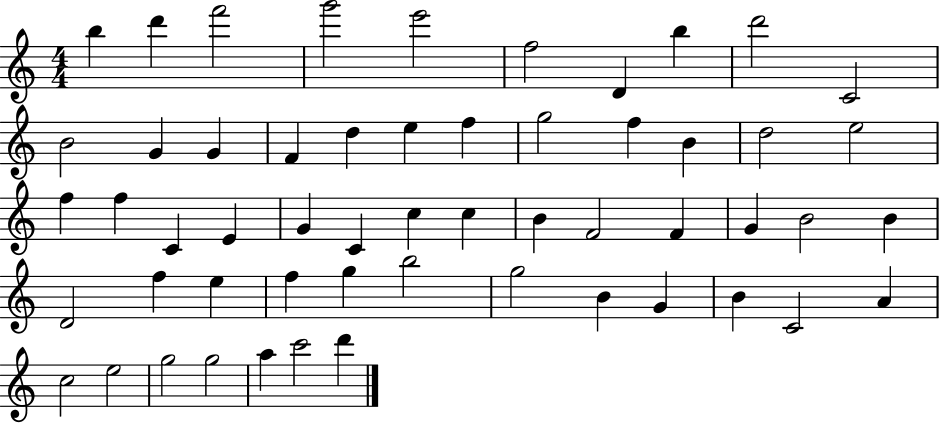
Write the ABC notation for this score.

X:1
T:
M:4/4
L:1/8
K:C
b2 d'2 f'4 | g'4 e'4 | f4 D2 b2 | d'4 C4 |
B4 G2 G2 | F2 d2 e2 f2 | g4 f2 B2 | d4 e4 |
f2 f2 C2 E2 | G2 C2 c2 c2 | B2 F4 F2 | G2 B4 B2 |
D4 f2 e2 | f2 g2 b4 | g4 B2 G2 | B2 C4 A2 |
c4 e4 | g4 g4 | a2 c'4 d'2 |]